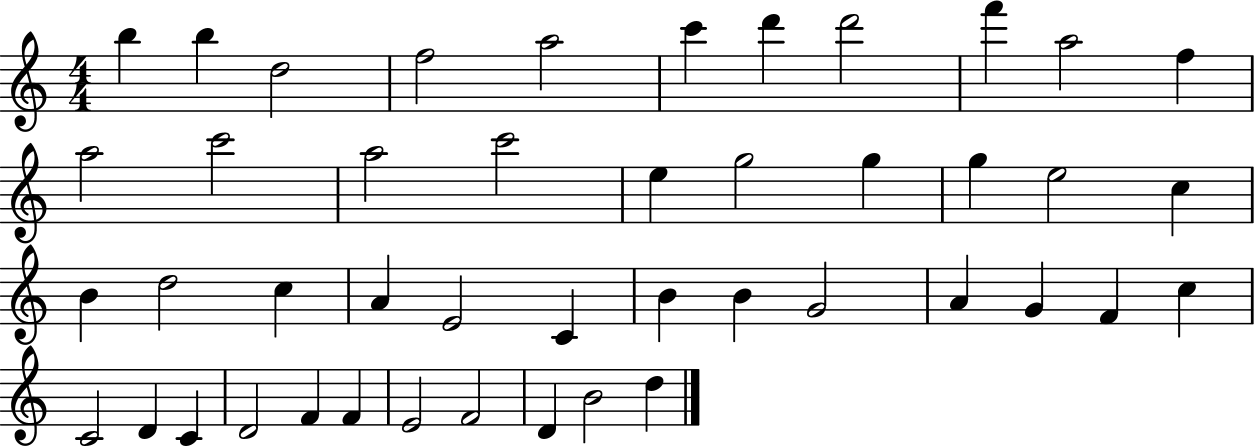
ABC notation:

X:1
T:
M:4/4
L:1/8
K:C
b2 b2 d4 | f4 a4 | c'2 d'2 d'4 | f'2 a4 f2 |
a4 c'4 | a4 c'4 | e2 g4 g2 | g2 e4 c2 |
B2 d4 c2 | A2 E4 C2 | B2 B2 G4 | A2 G2 F2 c2 |
C4 D2 C2 | D4 F2 F2 | E4 F4 | D2 B4 d2 |]